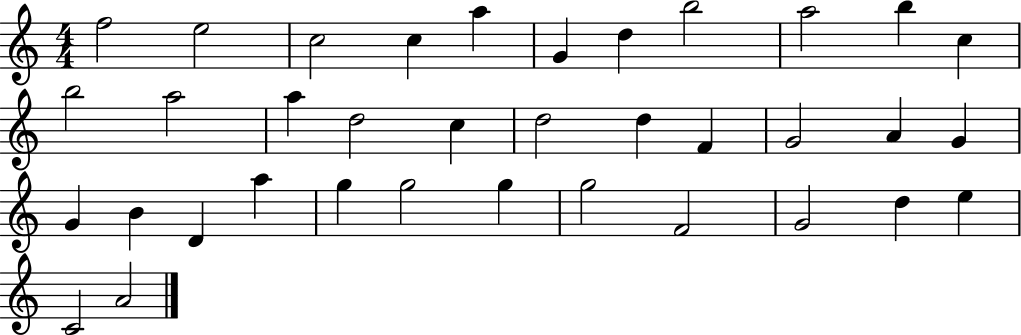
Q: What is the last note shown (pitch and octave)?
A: A4